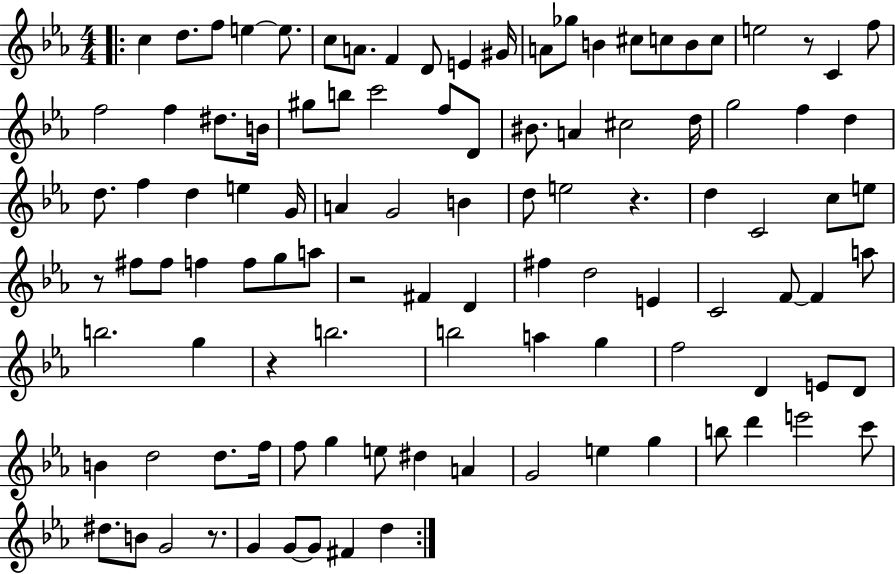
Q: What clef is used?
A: treble